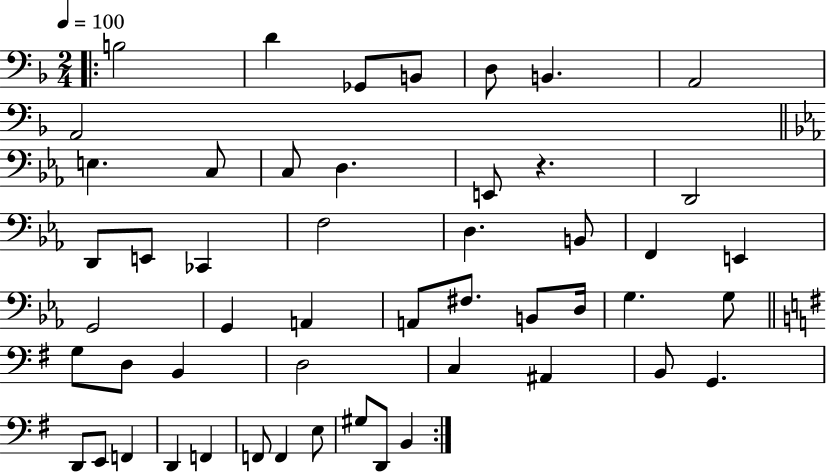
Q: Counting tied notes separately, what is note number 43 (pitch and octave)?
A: D2